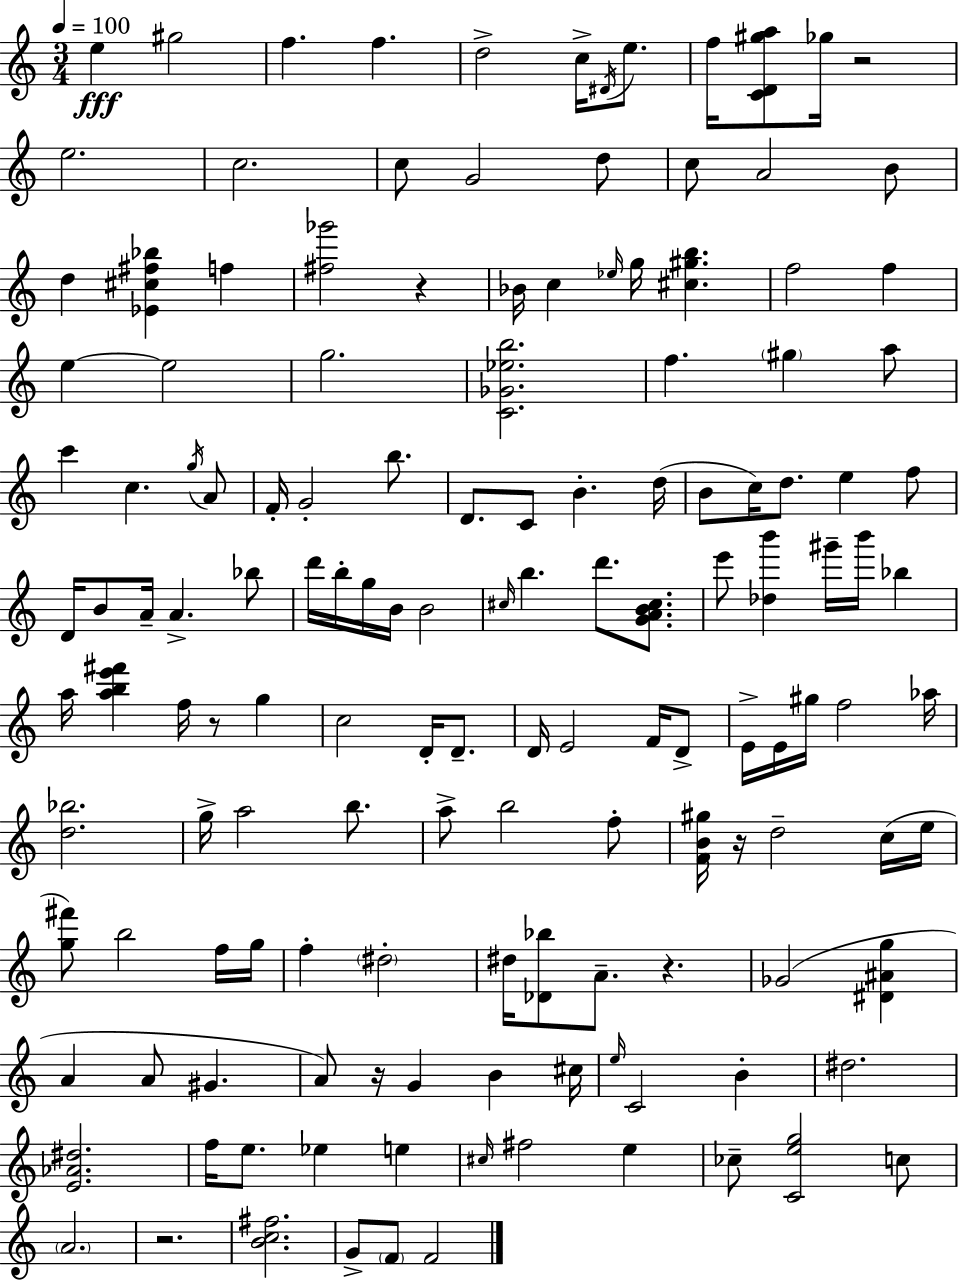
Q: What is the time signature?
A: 3/4